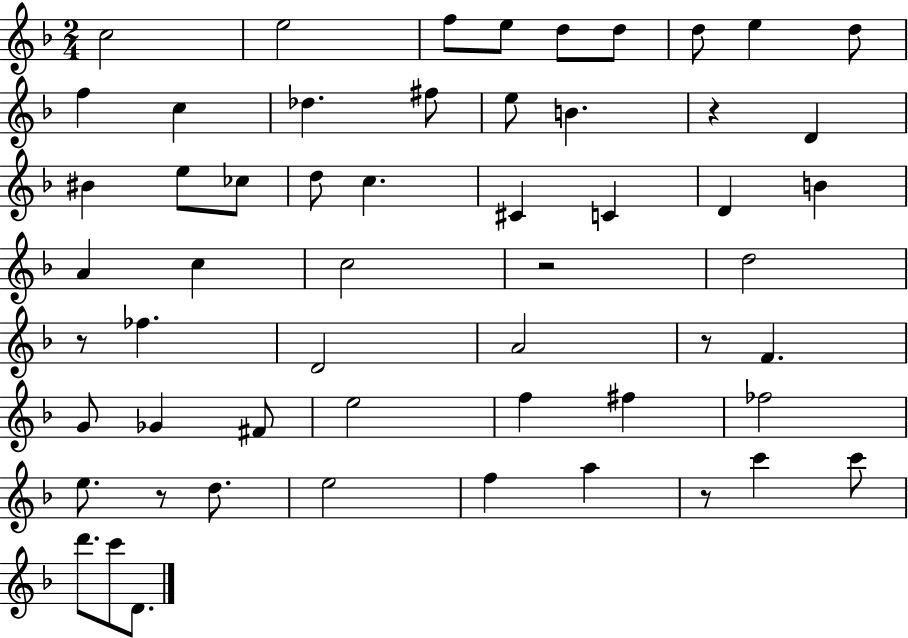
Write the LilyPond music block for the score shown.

{
  \clef treble
  \numericTimeSignature
  \time 2/4
  \key f \major
  c''2 | e''2 | f''8 e''8 d''8 d''8 | d''8 e''4 d''8 | \break f''4 c''4 | des''4. fis''8 | e''8 b'4. | r4 d'4 | \break bis'4 e''8 ces''8 | d''8 c''4. | cis'4 c'4 | d'4 b'4 | \break a'4 c''4 | c''2 | r2 | d''2 | \break r8 fes''4. | d'2 | a'2 | r8 f'4. | \break g'8 ges'4 fis'8 | e''2 | f''4 fis''4 | fes''2 | \break e''8. r8 d''8. | e''2 | f''4 a''4 | r8 c'''4 c'''8 | \break d'''8. c'''8 d'8. | \bar "|."
}